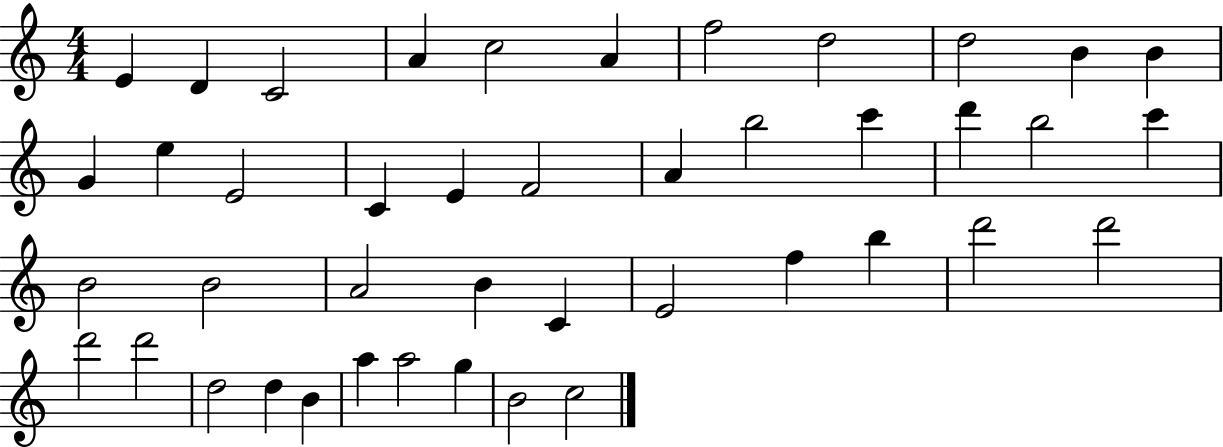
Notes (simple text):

E4/q D4/q C4/h A4/q C5/h A4/q F5/h D5/h D5/h B4/q B4/q G4/q E5/q E4/h C4/q E4/q F4/h A4/q B5/h C6/q D6/q B5/h C6/q B4/h B4/h A4/h B4/q C4/q E4/h F5/q B5/q D6/h D6/h D6/h D6/h D5/h D5/q B4/q A5/q A5/h G5/q B4/h C5/h